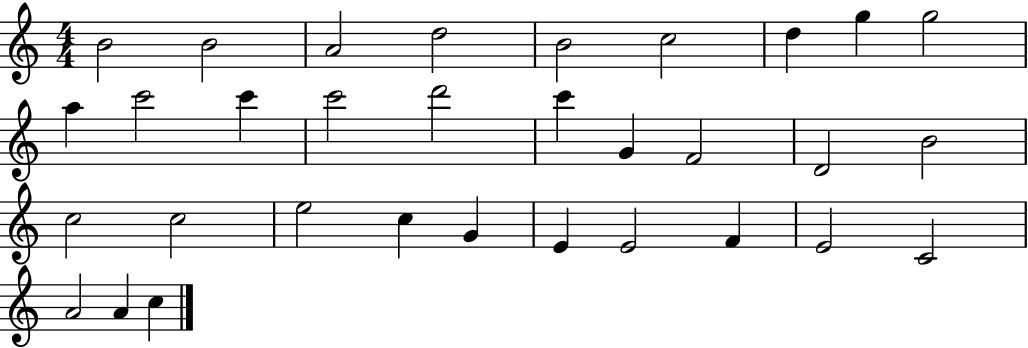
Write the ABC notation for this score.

X:1
T:
M:4/4
L:1/8
K:C
B4 B4 | A4 d4 | B4 c4 | d2 g2 g4 |
a2 c'4 c'2 | c'4 d'4 | c'2 G2 F4 | D4 B4 |
c4 c4 | e4 c2 G2 | E2 E4 F2 | E4 C4 |
A4 A2 c2 |]